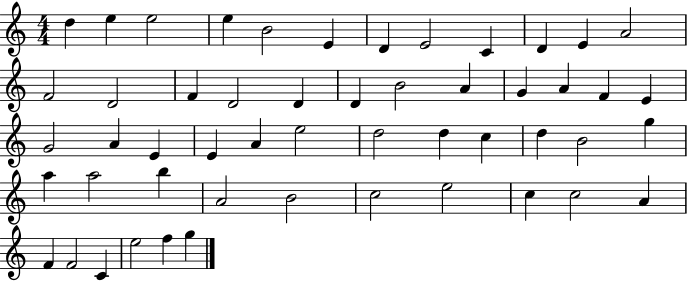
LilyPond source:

{
  \clef treble
  \numericTimeSignature
  \time 4/4
  \key c \major
  d''4 e''4 e''2 | e''4 b'2 e'4 | d'4 e'2 c'4 | d'4 e'4 a'2 | \break f'2 d'2 | f'4 d'2 d'4 | d'4 b'2 a'4 | g'4 a'4 f'4 e'4 | \break g'2 a'4 e'4 | e'4 a'4 e''2 | d''2 d''4 c''4 | d''4 b'2 g''4 | \break a''4 a''2 b''4 | a'2 b'2 | c''2 e''2 | c''4 c''2 a'4 | \break f'4 f'2 c'4 | e''2 f''4 g''4 | \bar "|."
}